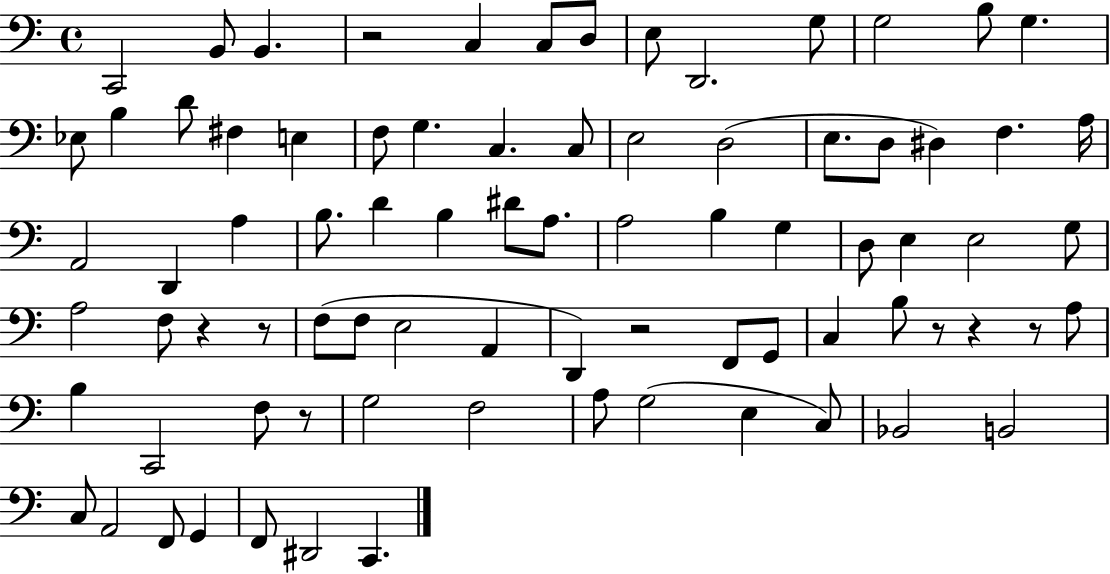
X:1
T:
M:C
L:1/8
K:C clef=bass
C,,4 B,, B,,3 | z4 C,2 C, D, | E, D,,6 G, | G,4 B, G,3 |
_E, B,2 D ^F,2 =E,2 | F, G,3 C,3 C, | E,4 (D,4 | E,3/2 D, ^D,2) F,3 A,/2 |
A,,4 D,,2 A,2 | B,3/2 D2 B,2 ^D A,3/2 | A,4 B,2 G,2 | D, E,2 E,4 G, |
A,4 F, z2 z | (F, F, E,4 A,,2 | D,,2) z4 F,, G,, | C,2 B, z z2 z A, |
B,2 C,,4 F, z | G,4 F,4 | A, (G,4 E,2 C,) | _B,,4 =B,,4 |
C, A,,4 F,, G,,2 | F,, ^D,,4 C,,3 |]